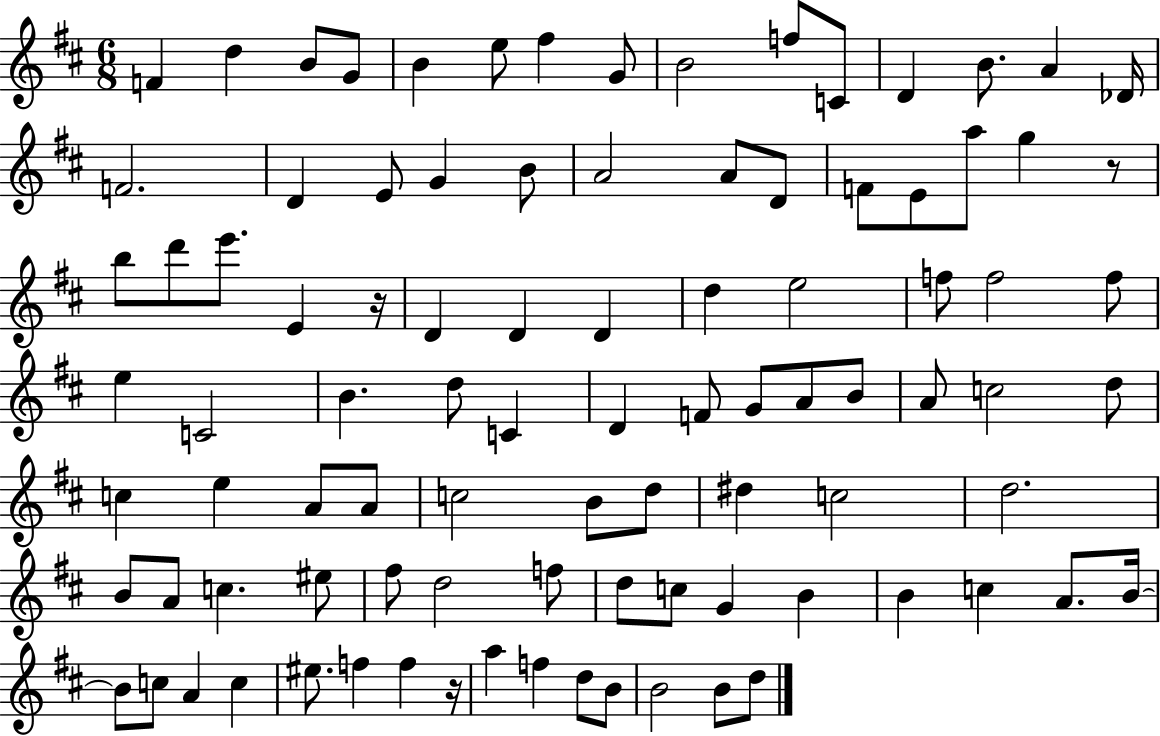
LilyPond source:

{
  \clef treble
  \numericTimeSignature
  \time 6/8
  \key d \major
  f'4 d''4 b'8 g'8 | b'4 e''8 fis''4 g'8 | b'2 f''8 c'8 | d'4 b'8. a'4 des'16 | \break f'2. | d'4 e'8 g'4 b'8 | a'2 a'8 d'8 | f'8 e'8 a''8 g''4 r8 | \break b''8 d'''8 e'''8. e'4 r16 | d'4 d'4 d'4 | d''4 e''2 | f''8 f''2 f''8 | \break e''4 c'2 | b'4. d''8 c'4 | d'4 f'8 g'8 a'8 b'8 | a'8 c''2 d''8 | \break c''4 e''4 a'8 a'8 | c''2 b'8 d''8 | dis''4 c''2 | d''2. | \break b'8 a'8 c''4. eis''8 | fis''8 d''2 f''8 | d''8 c''8 g'4 b'4 | b'4 c''4 a'8. b'16~ | \break b'8 c''8 a'4 c''4 | eis''8. f''4 f''4 r16 | a''4 f''4 d''8 b'8 | b'2 b'8 d''8 | \break \bar "|."
}